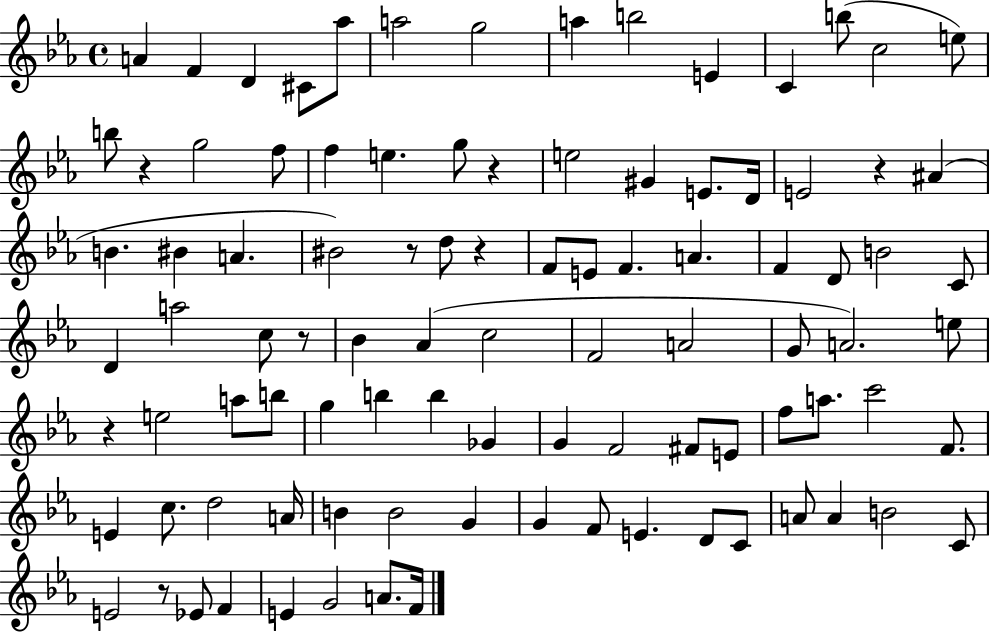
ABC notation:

X:1
T:
M:C
L:1/8
K:Eb
=A2 F2 D2 ^C _a | =a4 g4 | =a2 =b4 =E2 | C2 (=b c4 =e) |
=b z2 g4 f | f2 =e3 g z2 | =e4 ^G2 =E3/2 D/2 | =E4 z2 (^A2 |
=B3 ^B2 =A3 | ^B4) z d z2 | F =E F3 =A3 | F2 D =B4 C |
D2 =a4 c z | B2 (A2 c4 | F4 =A4 | G =A6) =e |
z2 =e4 =a =b | g2 =b2 =b2 _G2 | G2 F4 ^F =E | f =a3/2 c'4 F3/2 |
=E2 c3/2 d4 =A/2 | =B2 =B4 G2 | G2 F =E3 D C | =A =A2 =B4 C |
=E4 z _E F2 | =E2 G4 =A3/2 F/2 |]